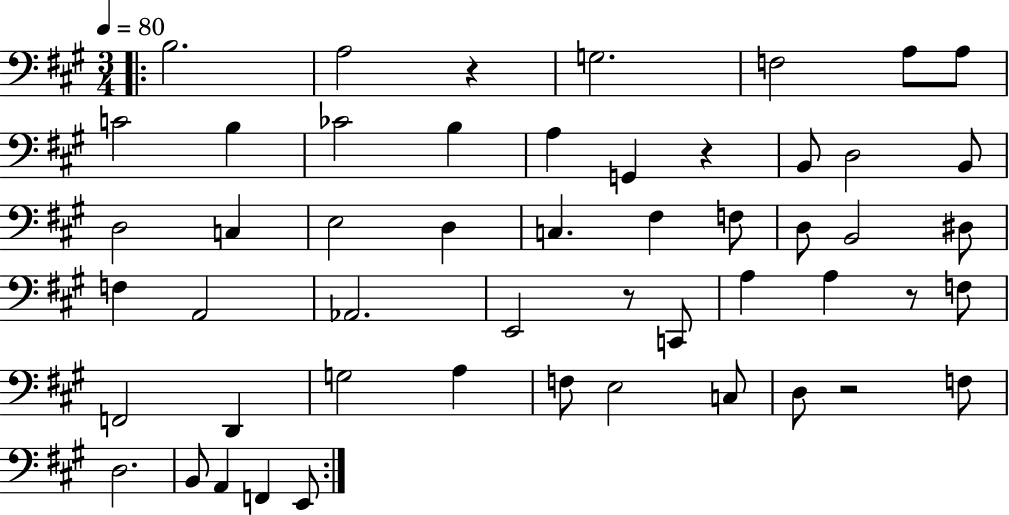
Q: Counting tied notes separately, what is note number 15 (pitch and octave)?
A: B2